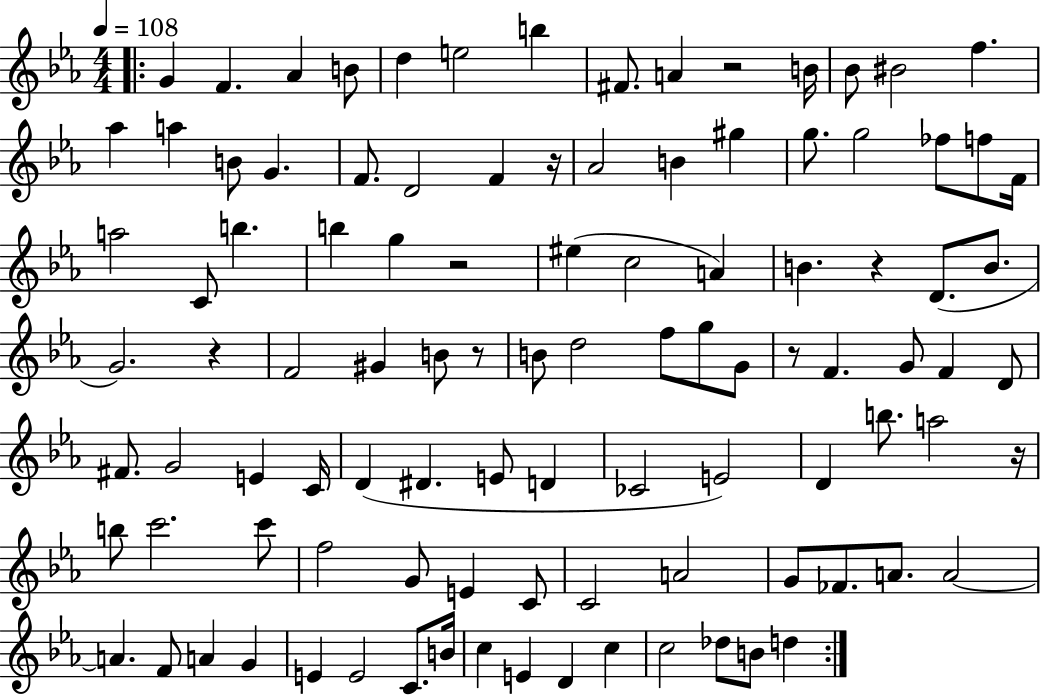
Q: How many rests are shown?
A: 8